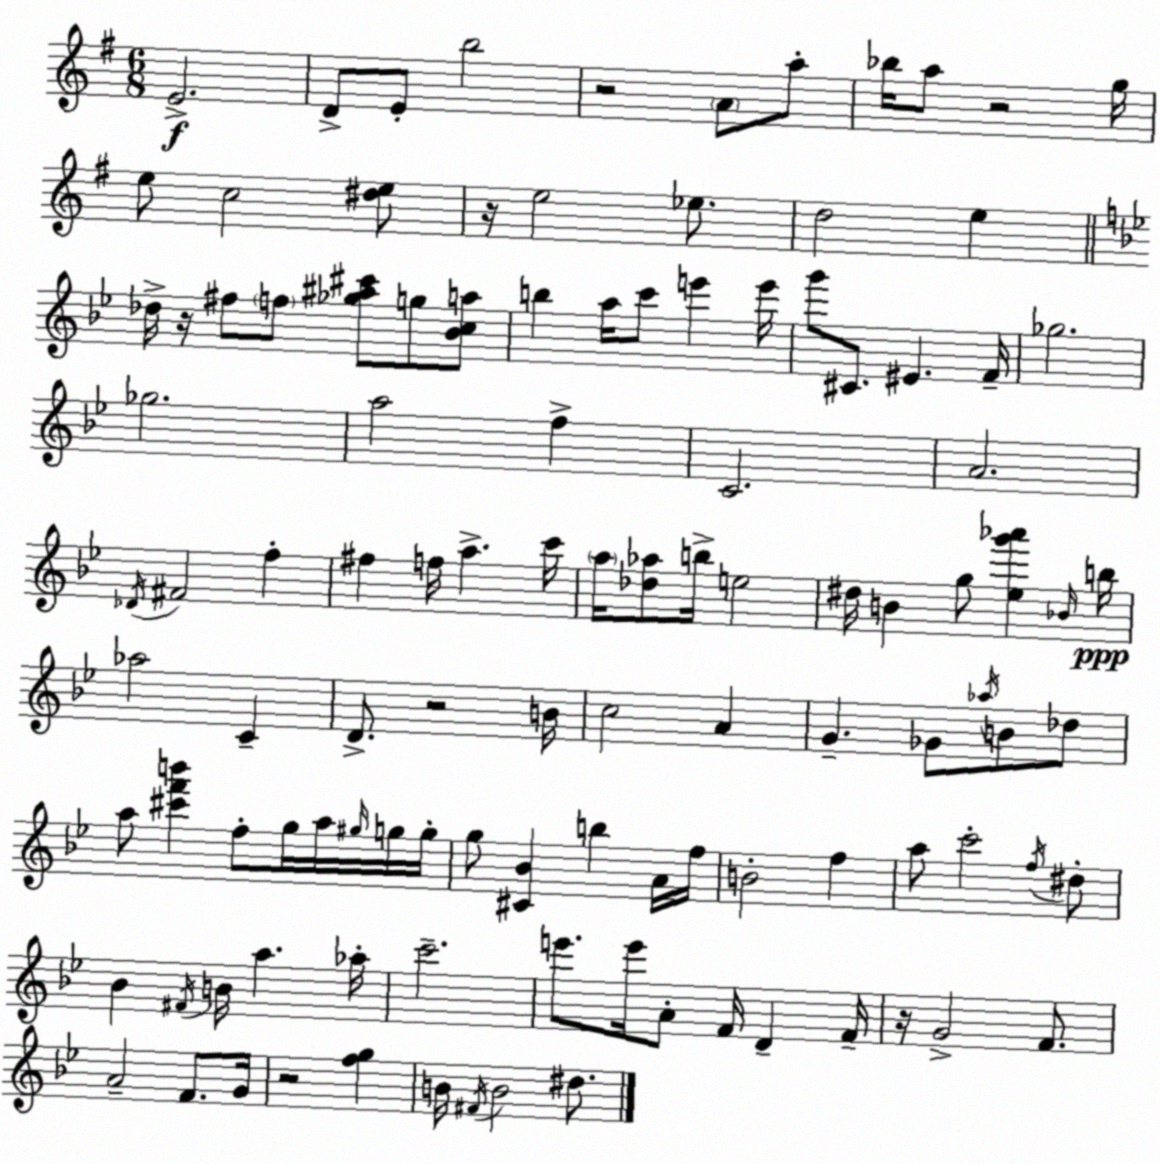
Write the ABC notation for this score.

X:1
T:
M:6/8
L:1/8
K:Em
!f!!accent!E6 | !accent!D .E b4 | z4 A .a | _b/2 a z4 g/2 |
e c4 [^de] | z/2 e4 _e3/2 | d4 e2 ||
K:Bb
!accent!_d/2 z/2 ^f =f [_g^a^c'] =g [B=c=a] | =b2 a/2 c' =e'2 =e'/2 | g' ^C3/2 ^E3 !tenuto!F/2 | _g6 |
_g6 | a4 !accent!f2 | C6 | A6 |
{/_D/2} ^F4 .=f2 | ^f2 =f/2 !accent!a3 c'/2 | a/2 [_d_a] !accent!=b/2 =e4 | ^d/2 =B2 g [eg'_a']2 {_B/2} !ppp!=b/2 |
_a4 !tenuto!C2 | !accent!D3/2 z4 =B/2 | c4 A2 | !tenuto!G3 _G {/_a/2} =B _d |
a [^c'f'=b']2 .f g/2 a/2 {^g/2} =g/2 .=g/2 | g [^CB]2 =b2 A/2 f/2 | .=B4 f2 | a .c'4 {/f/2} .^d |
B2 {/^F/2} =B/2 a3 ._a/2 | !tenuto!c'6 | =e'3/2 =e'/2 .A F/2 !tenuto!D2 !tenuto!F/2 | z/2 !accent!G4 F3/2 |
!tenuto!A4 F3/2 G/2 | z4 [fg]2 | =B/2 {/^F/2} =B4 ^d3/2 |]